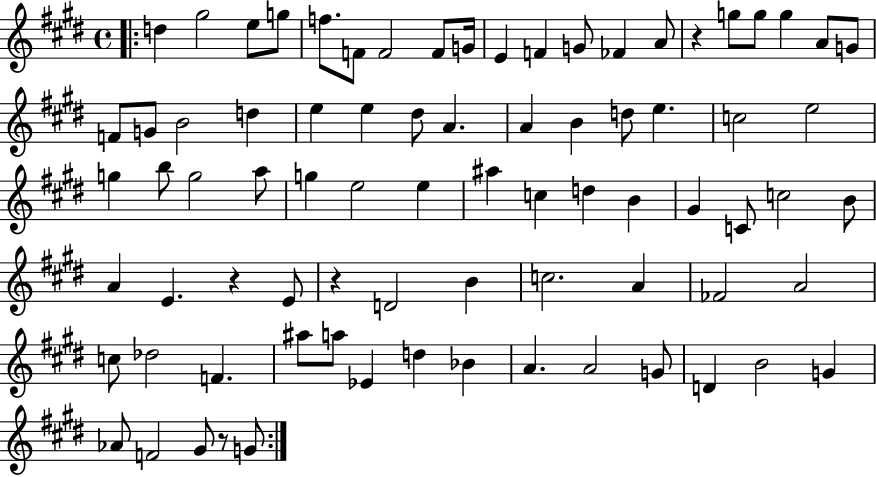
X:1
T:
M:C
L:1/8
K:E
|: =d2 g4 e =g | =f3/2 =F =F4 =F =G/2 | E2 =F2 =G _F2 A | z2 =g =g =g2 A =G |
=F =G B4 =d2 | e2 e2 d A3 | A2 B2 =d e3 | =c4 e4 |
=g2 b =g4 a | =g2 e4 e2 | ^a2 =c2 =d2 B2 | G2 =C =c4 B |
A2 E3 z2 E | z2 =D4 B2 | =c6 A2 | _F4 A4 |
=c _d4 =F3 | ^a =a _E2 =d2 _B2 | A3 A4 =G | =D2 B4 =G2 |
_A =F4 G z =G :|